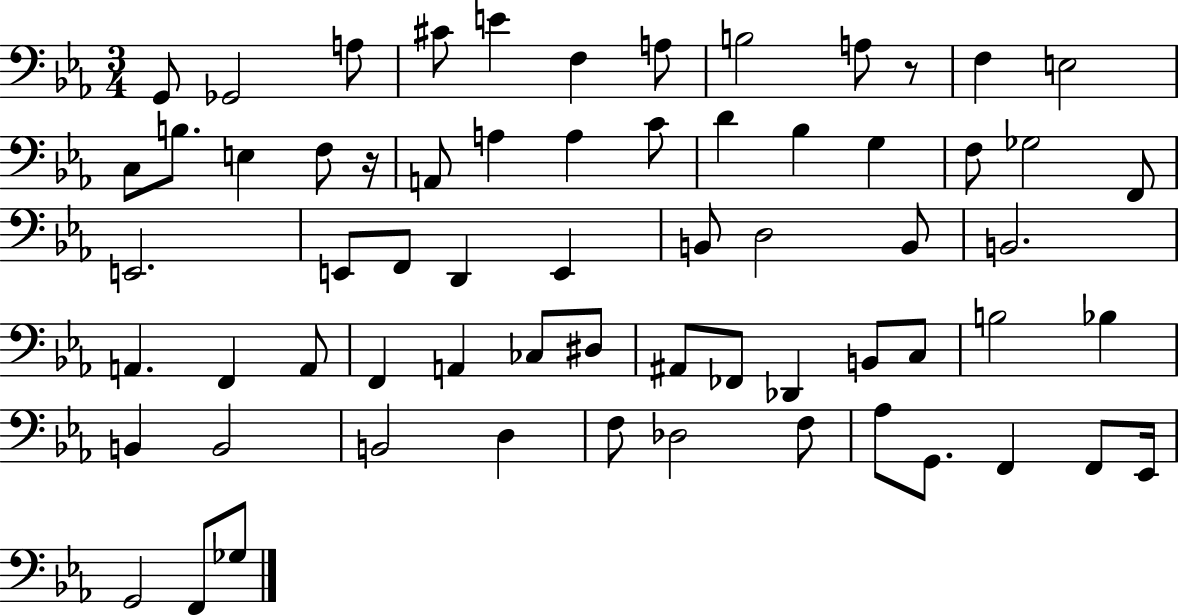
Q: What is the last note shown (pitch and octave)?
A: Gb3